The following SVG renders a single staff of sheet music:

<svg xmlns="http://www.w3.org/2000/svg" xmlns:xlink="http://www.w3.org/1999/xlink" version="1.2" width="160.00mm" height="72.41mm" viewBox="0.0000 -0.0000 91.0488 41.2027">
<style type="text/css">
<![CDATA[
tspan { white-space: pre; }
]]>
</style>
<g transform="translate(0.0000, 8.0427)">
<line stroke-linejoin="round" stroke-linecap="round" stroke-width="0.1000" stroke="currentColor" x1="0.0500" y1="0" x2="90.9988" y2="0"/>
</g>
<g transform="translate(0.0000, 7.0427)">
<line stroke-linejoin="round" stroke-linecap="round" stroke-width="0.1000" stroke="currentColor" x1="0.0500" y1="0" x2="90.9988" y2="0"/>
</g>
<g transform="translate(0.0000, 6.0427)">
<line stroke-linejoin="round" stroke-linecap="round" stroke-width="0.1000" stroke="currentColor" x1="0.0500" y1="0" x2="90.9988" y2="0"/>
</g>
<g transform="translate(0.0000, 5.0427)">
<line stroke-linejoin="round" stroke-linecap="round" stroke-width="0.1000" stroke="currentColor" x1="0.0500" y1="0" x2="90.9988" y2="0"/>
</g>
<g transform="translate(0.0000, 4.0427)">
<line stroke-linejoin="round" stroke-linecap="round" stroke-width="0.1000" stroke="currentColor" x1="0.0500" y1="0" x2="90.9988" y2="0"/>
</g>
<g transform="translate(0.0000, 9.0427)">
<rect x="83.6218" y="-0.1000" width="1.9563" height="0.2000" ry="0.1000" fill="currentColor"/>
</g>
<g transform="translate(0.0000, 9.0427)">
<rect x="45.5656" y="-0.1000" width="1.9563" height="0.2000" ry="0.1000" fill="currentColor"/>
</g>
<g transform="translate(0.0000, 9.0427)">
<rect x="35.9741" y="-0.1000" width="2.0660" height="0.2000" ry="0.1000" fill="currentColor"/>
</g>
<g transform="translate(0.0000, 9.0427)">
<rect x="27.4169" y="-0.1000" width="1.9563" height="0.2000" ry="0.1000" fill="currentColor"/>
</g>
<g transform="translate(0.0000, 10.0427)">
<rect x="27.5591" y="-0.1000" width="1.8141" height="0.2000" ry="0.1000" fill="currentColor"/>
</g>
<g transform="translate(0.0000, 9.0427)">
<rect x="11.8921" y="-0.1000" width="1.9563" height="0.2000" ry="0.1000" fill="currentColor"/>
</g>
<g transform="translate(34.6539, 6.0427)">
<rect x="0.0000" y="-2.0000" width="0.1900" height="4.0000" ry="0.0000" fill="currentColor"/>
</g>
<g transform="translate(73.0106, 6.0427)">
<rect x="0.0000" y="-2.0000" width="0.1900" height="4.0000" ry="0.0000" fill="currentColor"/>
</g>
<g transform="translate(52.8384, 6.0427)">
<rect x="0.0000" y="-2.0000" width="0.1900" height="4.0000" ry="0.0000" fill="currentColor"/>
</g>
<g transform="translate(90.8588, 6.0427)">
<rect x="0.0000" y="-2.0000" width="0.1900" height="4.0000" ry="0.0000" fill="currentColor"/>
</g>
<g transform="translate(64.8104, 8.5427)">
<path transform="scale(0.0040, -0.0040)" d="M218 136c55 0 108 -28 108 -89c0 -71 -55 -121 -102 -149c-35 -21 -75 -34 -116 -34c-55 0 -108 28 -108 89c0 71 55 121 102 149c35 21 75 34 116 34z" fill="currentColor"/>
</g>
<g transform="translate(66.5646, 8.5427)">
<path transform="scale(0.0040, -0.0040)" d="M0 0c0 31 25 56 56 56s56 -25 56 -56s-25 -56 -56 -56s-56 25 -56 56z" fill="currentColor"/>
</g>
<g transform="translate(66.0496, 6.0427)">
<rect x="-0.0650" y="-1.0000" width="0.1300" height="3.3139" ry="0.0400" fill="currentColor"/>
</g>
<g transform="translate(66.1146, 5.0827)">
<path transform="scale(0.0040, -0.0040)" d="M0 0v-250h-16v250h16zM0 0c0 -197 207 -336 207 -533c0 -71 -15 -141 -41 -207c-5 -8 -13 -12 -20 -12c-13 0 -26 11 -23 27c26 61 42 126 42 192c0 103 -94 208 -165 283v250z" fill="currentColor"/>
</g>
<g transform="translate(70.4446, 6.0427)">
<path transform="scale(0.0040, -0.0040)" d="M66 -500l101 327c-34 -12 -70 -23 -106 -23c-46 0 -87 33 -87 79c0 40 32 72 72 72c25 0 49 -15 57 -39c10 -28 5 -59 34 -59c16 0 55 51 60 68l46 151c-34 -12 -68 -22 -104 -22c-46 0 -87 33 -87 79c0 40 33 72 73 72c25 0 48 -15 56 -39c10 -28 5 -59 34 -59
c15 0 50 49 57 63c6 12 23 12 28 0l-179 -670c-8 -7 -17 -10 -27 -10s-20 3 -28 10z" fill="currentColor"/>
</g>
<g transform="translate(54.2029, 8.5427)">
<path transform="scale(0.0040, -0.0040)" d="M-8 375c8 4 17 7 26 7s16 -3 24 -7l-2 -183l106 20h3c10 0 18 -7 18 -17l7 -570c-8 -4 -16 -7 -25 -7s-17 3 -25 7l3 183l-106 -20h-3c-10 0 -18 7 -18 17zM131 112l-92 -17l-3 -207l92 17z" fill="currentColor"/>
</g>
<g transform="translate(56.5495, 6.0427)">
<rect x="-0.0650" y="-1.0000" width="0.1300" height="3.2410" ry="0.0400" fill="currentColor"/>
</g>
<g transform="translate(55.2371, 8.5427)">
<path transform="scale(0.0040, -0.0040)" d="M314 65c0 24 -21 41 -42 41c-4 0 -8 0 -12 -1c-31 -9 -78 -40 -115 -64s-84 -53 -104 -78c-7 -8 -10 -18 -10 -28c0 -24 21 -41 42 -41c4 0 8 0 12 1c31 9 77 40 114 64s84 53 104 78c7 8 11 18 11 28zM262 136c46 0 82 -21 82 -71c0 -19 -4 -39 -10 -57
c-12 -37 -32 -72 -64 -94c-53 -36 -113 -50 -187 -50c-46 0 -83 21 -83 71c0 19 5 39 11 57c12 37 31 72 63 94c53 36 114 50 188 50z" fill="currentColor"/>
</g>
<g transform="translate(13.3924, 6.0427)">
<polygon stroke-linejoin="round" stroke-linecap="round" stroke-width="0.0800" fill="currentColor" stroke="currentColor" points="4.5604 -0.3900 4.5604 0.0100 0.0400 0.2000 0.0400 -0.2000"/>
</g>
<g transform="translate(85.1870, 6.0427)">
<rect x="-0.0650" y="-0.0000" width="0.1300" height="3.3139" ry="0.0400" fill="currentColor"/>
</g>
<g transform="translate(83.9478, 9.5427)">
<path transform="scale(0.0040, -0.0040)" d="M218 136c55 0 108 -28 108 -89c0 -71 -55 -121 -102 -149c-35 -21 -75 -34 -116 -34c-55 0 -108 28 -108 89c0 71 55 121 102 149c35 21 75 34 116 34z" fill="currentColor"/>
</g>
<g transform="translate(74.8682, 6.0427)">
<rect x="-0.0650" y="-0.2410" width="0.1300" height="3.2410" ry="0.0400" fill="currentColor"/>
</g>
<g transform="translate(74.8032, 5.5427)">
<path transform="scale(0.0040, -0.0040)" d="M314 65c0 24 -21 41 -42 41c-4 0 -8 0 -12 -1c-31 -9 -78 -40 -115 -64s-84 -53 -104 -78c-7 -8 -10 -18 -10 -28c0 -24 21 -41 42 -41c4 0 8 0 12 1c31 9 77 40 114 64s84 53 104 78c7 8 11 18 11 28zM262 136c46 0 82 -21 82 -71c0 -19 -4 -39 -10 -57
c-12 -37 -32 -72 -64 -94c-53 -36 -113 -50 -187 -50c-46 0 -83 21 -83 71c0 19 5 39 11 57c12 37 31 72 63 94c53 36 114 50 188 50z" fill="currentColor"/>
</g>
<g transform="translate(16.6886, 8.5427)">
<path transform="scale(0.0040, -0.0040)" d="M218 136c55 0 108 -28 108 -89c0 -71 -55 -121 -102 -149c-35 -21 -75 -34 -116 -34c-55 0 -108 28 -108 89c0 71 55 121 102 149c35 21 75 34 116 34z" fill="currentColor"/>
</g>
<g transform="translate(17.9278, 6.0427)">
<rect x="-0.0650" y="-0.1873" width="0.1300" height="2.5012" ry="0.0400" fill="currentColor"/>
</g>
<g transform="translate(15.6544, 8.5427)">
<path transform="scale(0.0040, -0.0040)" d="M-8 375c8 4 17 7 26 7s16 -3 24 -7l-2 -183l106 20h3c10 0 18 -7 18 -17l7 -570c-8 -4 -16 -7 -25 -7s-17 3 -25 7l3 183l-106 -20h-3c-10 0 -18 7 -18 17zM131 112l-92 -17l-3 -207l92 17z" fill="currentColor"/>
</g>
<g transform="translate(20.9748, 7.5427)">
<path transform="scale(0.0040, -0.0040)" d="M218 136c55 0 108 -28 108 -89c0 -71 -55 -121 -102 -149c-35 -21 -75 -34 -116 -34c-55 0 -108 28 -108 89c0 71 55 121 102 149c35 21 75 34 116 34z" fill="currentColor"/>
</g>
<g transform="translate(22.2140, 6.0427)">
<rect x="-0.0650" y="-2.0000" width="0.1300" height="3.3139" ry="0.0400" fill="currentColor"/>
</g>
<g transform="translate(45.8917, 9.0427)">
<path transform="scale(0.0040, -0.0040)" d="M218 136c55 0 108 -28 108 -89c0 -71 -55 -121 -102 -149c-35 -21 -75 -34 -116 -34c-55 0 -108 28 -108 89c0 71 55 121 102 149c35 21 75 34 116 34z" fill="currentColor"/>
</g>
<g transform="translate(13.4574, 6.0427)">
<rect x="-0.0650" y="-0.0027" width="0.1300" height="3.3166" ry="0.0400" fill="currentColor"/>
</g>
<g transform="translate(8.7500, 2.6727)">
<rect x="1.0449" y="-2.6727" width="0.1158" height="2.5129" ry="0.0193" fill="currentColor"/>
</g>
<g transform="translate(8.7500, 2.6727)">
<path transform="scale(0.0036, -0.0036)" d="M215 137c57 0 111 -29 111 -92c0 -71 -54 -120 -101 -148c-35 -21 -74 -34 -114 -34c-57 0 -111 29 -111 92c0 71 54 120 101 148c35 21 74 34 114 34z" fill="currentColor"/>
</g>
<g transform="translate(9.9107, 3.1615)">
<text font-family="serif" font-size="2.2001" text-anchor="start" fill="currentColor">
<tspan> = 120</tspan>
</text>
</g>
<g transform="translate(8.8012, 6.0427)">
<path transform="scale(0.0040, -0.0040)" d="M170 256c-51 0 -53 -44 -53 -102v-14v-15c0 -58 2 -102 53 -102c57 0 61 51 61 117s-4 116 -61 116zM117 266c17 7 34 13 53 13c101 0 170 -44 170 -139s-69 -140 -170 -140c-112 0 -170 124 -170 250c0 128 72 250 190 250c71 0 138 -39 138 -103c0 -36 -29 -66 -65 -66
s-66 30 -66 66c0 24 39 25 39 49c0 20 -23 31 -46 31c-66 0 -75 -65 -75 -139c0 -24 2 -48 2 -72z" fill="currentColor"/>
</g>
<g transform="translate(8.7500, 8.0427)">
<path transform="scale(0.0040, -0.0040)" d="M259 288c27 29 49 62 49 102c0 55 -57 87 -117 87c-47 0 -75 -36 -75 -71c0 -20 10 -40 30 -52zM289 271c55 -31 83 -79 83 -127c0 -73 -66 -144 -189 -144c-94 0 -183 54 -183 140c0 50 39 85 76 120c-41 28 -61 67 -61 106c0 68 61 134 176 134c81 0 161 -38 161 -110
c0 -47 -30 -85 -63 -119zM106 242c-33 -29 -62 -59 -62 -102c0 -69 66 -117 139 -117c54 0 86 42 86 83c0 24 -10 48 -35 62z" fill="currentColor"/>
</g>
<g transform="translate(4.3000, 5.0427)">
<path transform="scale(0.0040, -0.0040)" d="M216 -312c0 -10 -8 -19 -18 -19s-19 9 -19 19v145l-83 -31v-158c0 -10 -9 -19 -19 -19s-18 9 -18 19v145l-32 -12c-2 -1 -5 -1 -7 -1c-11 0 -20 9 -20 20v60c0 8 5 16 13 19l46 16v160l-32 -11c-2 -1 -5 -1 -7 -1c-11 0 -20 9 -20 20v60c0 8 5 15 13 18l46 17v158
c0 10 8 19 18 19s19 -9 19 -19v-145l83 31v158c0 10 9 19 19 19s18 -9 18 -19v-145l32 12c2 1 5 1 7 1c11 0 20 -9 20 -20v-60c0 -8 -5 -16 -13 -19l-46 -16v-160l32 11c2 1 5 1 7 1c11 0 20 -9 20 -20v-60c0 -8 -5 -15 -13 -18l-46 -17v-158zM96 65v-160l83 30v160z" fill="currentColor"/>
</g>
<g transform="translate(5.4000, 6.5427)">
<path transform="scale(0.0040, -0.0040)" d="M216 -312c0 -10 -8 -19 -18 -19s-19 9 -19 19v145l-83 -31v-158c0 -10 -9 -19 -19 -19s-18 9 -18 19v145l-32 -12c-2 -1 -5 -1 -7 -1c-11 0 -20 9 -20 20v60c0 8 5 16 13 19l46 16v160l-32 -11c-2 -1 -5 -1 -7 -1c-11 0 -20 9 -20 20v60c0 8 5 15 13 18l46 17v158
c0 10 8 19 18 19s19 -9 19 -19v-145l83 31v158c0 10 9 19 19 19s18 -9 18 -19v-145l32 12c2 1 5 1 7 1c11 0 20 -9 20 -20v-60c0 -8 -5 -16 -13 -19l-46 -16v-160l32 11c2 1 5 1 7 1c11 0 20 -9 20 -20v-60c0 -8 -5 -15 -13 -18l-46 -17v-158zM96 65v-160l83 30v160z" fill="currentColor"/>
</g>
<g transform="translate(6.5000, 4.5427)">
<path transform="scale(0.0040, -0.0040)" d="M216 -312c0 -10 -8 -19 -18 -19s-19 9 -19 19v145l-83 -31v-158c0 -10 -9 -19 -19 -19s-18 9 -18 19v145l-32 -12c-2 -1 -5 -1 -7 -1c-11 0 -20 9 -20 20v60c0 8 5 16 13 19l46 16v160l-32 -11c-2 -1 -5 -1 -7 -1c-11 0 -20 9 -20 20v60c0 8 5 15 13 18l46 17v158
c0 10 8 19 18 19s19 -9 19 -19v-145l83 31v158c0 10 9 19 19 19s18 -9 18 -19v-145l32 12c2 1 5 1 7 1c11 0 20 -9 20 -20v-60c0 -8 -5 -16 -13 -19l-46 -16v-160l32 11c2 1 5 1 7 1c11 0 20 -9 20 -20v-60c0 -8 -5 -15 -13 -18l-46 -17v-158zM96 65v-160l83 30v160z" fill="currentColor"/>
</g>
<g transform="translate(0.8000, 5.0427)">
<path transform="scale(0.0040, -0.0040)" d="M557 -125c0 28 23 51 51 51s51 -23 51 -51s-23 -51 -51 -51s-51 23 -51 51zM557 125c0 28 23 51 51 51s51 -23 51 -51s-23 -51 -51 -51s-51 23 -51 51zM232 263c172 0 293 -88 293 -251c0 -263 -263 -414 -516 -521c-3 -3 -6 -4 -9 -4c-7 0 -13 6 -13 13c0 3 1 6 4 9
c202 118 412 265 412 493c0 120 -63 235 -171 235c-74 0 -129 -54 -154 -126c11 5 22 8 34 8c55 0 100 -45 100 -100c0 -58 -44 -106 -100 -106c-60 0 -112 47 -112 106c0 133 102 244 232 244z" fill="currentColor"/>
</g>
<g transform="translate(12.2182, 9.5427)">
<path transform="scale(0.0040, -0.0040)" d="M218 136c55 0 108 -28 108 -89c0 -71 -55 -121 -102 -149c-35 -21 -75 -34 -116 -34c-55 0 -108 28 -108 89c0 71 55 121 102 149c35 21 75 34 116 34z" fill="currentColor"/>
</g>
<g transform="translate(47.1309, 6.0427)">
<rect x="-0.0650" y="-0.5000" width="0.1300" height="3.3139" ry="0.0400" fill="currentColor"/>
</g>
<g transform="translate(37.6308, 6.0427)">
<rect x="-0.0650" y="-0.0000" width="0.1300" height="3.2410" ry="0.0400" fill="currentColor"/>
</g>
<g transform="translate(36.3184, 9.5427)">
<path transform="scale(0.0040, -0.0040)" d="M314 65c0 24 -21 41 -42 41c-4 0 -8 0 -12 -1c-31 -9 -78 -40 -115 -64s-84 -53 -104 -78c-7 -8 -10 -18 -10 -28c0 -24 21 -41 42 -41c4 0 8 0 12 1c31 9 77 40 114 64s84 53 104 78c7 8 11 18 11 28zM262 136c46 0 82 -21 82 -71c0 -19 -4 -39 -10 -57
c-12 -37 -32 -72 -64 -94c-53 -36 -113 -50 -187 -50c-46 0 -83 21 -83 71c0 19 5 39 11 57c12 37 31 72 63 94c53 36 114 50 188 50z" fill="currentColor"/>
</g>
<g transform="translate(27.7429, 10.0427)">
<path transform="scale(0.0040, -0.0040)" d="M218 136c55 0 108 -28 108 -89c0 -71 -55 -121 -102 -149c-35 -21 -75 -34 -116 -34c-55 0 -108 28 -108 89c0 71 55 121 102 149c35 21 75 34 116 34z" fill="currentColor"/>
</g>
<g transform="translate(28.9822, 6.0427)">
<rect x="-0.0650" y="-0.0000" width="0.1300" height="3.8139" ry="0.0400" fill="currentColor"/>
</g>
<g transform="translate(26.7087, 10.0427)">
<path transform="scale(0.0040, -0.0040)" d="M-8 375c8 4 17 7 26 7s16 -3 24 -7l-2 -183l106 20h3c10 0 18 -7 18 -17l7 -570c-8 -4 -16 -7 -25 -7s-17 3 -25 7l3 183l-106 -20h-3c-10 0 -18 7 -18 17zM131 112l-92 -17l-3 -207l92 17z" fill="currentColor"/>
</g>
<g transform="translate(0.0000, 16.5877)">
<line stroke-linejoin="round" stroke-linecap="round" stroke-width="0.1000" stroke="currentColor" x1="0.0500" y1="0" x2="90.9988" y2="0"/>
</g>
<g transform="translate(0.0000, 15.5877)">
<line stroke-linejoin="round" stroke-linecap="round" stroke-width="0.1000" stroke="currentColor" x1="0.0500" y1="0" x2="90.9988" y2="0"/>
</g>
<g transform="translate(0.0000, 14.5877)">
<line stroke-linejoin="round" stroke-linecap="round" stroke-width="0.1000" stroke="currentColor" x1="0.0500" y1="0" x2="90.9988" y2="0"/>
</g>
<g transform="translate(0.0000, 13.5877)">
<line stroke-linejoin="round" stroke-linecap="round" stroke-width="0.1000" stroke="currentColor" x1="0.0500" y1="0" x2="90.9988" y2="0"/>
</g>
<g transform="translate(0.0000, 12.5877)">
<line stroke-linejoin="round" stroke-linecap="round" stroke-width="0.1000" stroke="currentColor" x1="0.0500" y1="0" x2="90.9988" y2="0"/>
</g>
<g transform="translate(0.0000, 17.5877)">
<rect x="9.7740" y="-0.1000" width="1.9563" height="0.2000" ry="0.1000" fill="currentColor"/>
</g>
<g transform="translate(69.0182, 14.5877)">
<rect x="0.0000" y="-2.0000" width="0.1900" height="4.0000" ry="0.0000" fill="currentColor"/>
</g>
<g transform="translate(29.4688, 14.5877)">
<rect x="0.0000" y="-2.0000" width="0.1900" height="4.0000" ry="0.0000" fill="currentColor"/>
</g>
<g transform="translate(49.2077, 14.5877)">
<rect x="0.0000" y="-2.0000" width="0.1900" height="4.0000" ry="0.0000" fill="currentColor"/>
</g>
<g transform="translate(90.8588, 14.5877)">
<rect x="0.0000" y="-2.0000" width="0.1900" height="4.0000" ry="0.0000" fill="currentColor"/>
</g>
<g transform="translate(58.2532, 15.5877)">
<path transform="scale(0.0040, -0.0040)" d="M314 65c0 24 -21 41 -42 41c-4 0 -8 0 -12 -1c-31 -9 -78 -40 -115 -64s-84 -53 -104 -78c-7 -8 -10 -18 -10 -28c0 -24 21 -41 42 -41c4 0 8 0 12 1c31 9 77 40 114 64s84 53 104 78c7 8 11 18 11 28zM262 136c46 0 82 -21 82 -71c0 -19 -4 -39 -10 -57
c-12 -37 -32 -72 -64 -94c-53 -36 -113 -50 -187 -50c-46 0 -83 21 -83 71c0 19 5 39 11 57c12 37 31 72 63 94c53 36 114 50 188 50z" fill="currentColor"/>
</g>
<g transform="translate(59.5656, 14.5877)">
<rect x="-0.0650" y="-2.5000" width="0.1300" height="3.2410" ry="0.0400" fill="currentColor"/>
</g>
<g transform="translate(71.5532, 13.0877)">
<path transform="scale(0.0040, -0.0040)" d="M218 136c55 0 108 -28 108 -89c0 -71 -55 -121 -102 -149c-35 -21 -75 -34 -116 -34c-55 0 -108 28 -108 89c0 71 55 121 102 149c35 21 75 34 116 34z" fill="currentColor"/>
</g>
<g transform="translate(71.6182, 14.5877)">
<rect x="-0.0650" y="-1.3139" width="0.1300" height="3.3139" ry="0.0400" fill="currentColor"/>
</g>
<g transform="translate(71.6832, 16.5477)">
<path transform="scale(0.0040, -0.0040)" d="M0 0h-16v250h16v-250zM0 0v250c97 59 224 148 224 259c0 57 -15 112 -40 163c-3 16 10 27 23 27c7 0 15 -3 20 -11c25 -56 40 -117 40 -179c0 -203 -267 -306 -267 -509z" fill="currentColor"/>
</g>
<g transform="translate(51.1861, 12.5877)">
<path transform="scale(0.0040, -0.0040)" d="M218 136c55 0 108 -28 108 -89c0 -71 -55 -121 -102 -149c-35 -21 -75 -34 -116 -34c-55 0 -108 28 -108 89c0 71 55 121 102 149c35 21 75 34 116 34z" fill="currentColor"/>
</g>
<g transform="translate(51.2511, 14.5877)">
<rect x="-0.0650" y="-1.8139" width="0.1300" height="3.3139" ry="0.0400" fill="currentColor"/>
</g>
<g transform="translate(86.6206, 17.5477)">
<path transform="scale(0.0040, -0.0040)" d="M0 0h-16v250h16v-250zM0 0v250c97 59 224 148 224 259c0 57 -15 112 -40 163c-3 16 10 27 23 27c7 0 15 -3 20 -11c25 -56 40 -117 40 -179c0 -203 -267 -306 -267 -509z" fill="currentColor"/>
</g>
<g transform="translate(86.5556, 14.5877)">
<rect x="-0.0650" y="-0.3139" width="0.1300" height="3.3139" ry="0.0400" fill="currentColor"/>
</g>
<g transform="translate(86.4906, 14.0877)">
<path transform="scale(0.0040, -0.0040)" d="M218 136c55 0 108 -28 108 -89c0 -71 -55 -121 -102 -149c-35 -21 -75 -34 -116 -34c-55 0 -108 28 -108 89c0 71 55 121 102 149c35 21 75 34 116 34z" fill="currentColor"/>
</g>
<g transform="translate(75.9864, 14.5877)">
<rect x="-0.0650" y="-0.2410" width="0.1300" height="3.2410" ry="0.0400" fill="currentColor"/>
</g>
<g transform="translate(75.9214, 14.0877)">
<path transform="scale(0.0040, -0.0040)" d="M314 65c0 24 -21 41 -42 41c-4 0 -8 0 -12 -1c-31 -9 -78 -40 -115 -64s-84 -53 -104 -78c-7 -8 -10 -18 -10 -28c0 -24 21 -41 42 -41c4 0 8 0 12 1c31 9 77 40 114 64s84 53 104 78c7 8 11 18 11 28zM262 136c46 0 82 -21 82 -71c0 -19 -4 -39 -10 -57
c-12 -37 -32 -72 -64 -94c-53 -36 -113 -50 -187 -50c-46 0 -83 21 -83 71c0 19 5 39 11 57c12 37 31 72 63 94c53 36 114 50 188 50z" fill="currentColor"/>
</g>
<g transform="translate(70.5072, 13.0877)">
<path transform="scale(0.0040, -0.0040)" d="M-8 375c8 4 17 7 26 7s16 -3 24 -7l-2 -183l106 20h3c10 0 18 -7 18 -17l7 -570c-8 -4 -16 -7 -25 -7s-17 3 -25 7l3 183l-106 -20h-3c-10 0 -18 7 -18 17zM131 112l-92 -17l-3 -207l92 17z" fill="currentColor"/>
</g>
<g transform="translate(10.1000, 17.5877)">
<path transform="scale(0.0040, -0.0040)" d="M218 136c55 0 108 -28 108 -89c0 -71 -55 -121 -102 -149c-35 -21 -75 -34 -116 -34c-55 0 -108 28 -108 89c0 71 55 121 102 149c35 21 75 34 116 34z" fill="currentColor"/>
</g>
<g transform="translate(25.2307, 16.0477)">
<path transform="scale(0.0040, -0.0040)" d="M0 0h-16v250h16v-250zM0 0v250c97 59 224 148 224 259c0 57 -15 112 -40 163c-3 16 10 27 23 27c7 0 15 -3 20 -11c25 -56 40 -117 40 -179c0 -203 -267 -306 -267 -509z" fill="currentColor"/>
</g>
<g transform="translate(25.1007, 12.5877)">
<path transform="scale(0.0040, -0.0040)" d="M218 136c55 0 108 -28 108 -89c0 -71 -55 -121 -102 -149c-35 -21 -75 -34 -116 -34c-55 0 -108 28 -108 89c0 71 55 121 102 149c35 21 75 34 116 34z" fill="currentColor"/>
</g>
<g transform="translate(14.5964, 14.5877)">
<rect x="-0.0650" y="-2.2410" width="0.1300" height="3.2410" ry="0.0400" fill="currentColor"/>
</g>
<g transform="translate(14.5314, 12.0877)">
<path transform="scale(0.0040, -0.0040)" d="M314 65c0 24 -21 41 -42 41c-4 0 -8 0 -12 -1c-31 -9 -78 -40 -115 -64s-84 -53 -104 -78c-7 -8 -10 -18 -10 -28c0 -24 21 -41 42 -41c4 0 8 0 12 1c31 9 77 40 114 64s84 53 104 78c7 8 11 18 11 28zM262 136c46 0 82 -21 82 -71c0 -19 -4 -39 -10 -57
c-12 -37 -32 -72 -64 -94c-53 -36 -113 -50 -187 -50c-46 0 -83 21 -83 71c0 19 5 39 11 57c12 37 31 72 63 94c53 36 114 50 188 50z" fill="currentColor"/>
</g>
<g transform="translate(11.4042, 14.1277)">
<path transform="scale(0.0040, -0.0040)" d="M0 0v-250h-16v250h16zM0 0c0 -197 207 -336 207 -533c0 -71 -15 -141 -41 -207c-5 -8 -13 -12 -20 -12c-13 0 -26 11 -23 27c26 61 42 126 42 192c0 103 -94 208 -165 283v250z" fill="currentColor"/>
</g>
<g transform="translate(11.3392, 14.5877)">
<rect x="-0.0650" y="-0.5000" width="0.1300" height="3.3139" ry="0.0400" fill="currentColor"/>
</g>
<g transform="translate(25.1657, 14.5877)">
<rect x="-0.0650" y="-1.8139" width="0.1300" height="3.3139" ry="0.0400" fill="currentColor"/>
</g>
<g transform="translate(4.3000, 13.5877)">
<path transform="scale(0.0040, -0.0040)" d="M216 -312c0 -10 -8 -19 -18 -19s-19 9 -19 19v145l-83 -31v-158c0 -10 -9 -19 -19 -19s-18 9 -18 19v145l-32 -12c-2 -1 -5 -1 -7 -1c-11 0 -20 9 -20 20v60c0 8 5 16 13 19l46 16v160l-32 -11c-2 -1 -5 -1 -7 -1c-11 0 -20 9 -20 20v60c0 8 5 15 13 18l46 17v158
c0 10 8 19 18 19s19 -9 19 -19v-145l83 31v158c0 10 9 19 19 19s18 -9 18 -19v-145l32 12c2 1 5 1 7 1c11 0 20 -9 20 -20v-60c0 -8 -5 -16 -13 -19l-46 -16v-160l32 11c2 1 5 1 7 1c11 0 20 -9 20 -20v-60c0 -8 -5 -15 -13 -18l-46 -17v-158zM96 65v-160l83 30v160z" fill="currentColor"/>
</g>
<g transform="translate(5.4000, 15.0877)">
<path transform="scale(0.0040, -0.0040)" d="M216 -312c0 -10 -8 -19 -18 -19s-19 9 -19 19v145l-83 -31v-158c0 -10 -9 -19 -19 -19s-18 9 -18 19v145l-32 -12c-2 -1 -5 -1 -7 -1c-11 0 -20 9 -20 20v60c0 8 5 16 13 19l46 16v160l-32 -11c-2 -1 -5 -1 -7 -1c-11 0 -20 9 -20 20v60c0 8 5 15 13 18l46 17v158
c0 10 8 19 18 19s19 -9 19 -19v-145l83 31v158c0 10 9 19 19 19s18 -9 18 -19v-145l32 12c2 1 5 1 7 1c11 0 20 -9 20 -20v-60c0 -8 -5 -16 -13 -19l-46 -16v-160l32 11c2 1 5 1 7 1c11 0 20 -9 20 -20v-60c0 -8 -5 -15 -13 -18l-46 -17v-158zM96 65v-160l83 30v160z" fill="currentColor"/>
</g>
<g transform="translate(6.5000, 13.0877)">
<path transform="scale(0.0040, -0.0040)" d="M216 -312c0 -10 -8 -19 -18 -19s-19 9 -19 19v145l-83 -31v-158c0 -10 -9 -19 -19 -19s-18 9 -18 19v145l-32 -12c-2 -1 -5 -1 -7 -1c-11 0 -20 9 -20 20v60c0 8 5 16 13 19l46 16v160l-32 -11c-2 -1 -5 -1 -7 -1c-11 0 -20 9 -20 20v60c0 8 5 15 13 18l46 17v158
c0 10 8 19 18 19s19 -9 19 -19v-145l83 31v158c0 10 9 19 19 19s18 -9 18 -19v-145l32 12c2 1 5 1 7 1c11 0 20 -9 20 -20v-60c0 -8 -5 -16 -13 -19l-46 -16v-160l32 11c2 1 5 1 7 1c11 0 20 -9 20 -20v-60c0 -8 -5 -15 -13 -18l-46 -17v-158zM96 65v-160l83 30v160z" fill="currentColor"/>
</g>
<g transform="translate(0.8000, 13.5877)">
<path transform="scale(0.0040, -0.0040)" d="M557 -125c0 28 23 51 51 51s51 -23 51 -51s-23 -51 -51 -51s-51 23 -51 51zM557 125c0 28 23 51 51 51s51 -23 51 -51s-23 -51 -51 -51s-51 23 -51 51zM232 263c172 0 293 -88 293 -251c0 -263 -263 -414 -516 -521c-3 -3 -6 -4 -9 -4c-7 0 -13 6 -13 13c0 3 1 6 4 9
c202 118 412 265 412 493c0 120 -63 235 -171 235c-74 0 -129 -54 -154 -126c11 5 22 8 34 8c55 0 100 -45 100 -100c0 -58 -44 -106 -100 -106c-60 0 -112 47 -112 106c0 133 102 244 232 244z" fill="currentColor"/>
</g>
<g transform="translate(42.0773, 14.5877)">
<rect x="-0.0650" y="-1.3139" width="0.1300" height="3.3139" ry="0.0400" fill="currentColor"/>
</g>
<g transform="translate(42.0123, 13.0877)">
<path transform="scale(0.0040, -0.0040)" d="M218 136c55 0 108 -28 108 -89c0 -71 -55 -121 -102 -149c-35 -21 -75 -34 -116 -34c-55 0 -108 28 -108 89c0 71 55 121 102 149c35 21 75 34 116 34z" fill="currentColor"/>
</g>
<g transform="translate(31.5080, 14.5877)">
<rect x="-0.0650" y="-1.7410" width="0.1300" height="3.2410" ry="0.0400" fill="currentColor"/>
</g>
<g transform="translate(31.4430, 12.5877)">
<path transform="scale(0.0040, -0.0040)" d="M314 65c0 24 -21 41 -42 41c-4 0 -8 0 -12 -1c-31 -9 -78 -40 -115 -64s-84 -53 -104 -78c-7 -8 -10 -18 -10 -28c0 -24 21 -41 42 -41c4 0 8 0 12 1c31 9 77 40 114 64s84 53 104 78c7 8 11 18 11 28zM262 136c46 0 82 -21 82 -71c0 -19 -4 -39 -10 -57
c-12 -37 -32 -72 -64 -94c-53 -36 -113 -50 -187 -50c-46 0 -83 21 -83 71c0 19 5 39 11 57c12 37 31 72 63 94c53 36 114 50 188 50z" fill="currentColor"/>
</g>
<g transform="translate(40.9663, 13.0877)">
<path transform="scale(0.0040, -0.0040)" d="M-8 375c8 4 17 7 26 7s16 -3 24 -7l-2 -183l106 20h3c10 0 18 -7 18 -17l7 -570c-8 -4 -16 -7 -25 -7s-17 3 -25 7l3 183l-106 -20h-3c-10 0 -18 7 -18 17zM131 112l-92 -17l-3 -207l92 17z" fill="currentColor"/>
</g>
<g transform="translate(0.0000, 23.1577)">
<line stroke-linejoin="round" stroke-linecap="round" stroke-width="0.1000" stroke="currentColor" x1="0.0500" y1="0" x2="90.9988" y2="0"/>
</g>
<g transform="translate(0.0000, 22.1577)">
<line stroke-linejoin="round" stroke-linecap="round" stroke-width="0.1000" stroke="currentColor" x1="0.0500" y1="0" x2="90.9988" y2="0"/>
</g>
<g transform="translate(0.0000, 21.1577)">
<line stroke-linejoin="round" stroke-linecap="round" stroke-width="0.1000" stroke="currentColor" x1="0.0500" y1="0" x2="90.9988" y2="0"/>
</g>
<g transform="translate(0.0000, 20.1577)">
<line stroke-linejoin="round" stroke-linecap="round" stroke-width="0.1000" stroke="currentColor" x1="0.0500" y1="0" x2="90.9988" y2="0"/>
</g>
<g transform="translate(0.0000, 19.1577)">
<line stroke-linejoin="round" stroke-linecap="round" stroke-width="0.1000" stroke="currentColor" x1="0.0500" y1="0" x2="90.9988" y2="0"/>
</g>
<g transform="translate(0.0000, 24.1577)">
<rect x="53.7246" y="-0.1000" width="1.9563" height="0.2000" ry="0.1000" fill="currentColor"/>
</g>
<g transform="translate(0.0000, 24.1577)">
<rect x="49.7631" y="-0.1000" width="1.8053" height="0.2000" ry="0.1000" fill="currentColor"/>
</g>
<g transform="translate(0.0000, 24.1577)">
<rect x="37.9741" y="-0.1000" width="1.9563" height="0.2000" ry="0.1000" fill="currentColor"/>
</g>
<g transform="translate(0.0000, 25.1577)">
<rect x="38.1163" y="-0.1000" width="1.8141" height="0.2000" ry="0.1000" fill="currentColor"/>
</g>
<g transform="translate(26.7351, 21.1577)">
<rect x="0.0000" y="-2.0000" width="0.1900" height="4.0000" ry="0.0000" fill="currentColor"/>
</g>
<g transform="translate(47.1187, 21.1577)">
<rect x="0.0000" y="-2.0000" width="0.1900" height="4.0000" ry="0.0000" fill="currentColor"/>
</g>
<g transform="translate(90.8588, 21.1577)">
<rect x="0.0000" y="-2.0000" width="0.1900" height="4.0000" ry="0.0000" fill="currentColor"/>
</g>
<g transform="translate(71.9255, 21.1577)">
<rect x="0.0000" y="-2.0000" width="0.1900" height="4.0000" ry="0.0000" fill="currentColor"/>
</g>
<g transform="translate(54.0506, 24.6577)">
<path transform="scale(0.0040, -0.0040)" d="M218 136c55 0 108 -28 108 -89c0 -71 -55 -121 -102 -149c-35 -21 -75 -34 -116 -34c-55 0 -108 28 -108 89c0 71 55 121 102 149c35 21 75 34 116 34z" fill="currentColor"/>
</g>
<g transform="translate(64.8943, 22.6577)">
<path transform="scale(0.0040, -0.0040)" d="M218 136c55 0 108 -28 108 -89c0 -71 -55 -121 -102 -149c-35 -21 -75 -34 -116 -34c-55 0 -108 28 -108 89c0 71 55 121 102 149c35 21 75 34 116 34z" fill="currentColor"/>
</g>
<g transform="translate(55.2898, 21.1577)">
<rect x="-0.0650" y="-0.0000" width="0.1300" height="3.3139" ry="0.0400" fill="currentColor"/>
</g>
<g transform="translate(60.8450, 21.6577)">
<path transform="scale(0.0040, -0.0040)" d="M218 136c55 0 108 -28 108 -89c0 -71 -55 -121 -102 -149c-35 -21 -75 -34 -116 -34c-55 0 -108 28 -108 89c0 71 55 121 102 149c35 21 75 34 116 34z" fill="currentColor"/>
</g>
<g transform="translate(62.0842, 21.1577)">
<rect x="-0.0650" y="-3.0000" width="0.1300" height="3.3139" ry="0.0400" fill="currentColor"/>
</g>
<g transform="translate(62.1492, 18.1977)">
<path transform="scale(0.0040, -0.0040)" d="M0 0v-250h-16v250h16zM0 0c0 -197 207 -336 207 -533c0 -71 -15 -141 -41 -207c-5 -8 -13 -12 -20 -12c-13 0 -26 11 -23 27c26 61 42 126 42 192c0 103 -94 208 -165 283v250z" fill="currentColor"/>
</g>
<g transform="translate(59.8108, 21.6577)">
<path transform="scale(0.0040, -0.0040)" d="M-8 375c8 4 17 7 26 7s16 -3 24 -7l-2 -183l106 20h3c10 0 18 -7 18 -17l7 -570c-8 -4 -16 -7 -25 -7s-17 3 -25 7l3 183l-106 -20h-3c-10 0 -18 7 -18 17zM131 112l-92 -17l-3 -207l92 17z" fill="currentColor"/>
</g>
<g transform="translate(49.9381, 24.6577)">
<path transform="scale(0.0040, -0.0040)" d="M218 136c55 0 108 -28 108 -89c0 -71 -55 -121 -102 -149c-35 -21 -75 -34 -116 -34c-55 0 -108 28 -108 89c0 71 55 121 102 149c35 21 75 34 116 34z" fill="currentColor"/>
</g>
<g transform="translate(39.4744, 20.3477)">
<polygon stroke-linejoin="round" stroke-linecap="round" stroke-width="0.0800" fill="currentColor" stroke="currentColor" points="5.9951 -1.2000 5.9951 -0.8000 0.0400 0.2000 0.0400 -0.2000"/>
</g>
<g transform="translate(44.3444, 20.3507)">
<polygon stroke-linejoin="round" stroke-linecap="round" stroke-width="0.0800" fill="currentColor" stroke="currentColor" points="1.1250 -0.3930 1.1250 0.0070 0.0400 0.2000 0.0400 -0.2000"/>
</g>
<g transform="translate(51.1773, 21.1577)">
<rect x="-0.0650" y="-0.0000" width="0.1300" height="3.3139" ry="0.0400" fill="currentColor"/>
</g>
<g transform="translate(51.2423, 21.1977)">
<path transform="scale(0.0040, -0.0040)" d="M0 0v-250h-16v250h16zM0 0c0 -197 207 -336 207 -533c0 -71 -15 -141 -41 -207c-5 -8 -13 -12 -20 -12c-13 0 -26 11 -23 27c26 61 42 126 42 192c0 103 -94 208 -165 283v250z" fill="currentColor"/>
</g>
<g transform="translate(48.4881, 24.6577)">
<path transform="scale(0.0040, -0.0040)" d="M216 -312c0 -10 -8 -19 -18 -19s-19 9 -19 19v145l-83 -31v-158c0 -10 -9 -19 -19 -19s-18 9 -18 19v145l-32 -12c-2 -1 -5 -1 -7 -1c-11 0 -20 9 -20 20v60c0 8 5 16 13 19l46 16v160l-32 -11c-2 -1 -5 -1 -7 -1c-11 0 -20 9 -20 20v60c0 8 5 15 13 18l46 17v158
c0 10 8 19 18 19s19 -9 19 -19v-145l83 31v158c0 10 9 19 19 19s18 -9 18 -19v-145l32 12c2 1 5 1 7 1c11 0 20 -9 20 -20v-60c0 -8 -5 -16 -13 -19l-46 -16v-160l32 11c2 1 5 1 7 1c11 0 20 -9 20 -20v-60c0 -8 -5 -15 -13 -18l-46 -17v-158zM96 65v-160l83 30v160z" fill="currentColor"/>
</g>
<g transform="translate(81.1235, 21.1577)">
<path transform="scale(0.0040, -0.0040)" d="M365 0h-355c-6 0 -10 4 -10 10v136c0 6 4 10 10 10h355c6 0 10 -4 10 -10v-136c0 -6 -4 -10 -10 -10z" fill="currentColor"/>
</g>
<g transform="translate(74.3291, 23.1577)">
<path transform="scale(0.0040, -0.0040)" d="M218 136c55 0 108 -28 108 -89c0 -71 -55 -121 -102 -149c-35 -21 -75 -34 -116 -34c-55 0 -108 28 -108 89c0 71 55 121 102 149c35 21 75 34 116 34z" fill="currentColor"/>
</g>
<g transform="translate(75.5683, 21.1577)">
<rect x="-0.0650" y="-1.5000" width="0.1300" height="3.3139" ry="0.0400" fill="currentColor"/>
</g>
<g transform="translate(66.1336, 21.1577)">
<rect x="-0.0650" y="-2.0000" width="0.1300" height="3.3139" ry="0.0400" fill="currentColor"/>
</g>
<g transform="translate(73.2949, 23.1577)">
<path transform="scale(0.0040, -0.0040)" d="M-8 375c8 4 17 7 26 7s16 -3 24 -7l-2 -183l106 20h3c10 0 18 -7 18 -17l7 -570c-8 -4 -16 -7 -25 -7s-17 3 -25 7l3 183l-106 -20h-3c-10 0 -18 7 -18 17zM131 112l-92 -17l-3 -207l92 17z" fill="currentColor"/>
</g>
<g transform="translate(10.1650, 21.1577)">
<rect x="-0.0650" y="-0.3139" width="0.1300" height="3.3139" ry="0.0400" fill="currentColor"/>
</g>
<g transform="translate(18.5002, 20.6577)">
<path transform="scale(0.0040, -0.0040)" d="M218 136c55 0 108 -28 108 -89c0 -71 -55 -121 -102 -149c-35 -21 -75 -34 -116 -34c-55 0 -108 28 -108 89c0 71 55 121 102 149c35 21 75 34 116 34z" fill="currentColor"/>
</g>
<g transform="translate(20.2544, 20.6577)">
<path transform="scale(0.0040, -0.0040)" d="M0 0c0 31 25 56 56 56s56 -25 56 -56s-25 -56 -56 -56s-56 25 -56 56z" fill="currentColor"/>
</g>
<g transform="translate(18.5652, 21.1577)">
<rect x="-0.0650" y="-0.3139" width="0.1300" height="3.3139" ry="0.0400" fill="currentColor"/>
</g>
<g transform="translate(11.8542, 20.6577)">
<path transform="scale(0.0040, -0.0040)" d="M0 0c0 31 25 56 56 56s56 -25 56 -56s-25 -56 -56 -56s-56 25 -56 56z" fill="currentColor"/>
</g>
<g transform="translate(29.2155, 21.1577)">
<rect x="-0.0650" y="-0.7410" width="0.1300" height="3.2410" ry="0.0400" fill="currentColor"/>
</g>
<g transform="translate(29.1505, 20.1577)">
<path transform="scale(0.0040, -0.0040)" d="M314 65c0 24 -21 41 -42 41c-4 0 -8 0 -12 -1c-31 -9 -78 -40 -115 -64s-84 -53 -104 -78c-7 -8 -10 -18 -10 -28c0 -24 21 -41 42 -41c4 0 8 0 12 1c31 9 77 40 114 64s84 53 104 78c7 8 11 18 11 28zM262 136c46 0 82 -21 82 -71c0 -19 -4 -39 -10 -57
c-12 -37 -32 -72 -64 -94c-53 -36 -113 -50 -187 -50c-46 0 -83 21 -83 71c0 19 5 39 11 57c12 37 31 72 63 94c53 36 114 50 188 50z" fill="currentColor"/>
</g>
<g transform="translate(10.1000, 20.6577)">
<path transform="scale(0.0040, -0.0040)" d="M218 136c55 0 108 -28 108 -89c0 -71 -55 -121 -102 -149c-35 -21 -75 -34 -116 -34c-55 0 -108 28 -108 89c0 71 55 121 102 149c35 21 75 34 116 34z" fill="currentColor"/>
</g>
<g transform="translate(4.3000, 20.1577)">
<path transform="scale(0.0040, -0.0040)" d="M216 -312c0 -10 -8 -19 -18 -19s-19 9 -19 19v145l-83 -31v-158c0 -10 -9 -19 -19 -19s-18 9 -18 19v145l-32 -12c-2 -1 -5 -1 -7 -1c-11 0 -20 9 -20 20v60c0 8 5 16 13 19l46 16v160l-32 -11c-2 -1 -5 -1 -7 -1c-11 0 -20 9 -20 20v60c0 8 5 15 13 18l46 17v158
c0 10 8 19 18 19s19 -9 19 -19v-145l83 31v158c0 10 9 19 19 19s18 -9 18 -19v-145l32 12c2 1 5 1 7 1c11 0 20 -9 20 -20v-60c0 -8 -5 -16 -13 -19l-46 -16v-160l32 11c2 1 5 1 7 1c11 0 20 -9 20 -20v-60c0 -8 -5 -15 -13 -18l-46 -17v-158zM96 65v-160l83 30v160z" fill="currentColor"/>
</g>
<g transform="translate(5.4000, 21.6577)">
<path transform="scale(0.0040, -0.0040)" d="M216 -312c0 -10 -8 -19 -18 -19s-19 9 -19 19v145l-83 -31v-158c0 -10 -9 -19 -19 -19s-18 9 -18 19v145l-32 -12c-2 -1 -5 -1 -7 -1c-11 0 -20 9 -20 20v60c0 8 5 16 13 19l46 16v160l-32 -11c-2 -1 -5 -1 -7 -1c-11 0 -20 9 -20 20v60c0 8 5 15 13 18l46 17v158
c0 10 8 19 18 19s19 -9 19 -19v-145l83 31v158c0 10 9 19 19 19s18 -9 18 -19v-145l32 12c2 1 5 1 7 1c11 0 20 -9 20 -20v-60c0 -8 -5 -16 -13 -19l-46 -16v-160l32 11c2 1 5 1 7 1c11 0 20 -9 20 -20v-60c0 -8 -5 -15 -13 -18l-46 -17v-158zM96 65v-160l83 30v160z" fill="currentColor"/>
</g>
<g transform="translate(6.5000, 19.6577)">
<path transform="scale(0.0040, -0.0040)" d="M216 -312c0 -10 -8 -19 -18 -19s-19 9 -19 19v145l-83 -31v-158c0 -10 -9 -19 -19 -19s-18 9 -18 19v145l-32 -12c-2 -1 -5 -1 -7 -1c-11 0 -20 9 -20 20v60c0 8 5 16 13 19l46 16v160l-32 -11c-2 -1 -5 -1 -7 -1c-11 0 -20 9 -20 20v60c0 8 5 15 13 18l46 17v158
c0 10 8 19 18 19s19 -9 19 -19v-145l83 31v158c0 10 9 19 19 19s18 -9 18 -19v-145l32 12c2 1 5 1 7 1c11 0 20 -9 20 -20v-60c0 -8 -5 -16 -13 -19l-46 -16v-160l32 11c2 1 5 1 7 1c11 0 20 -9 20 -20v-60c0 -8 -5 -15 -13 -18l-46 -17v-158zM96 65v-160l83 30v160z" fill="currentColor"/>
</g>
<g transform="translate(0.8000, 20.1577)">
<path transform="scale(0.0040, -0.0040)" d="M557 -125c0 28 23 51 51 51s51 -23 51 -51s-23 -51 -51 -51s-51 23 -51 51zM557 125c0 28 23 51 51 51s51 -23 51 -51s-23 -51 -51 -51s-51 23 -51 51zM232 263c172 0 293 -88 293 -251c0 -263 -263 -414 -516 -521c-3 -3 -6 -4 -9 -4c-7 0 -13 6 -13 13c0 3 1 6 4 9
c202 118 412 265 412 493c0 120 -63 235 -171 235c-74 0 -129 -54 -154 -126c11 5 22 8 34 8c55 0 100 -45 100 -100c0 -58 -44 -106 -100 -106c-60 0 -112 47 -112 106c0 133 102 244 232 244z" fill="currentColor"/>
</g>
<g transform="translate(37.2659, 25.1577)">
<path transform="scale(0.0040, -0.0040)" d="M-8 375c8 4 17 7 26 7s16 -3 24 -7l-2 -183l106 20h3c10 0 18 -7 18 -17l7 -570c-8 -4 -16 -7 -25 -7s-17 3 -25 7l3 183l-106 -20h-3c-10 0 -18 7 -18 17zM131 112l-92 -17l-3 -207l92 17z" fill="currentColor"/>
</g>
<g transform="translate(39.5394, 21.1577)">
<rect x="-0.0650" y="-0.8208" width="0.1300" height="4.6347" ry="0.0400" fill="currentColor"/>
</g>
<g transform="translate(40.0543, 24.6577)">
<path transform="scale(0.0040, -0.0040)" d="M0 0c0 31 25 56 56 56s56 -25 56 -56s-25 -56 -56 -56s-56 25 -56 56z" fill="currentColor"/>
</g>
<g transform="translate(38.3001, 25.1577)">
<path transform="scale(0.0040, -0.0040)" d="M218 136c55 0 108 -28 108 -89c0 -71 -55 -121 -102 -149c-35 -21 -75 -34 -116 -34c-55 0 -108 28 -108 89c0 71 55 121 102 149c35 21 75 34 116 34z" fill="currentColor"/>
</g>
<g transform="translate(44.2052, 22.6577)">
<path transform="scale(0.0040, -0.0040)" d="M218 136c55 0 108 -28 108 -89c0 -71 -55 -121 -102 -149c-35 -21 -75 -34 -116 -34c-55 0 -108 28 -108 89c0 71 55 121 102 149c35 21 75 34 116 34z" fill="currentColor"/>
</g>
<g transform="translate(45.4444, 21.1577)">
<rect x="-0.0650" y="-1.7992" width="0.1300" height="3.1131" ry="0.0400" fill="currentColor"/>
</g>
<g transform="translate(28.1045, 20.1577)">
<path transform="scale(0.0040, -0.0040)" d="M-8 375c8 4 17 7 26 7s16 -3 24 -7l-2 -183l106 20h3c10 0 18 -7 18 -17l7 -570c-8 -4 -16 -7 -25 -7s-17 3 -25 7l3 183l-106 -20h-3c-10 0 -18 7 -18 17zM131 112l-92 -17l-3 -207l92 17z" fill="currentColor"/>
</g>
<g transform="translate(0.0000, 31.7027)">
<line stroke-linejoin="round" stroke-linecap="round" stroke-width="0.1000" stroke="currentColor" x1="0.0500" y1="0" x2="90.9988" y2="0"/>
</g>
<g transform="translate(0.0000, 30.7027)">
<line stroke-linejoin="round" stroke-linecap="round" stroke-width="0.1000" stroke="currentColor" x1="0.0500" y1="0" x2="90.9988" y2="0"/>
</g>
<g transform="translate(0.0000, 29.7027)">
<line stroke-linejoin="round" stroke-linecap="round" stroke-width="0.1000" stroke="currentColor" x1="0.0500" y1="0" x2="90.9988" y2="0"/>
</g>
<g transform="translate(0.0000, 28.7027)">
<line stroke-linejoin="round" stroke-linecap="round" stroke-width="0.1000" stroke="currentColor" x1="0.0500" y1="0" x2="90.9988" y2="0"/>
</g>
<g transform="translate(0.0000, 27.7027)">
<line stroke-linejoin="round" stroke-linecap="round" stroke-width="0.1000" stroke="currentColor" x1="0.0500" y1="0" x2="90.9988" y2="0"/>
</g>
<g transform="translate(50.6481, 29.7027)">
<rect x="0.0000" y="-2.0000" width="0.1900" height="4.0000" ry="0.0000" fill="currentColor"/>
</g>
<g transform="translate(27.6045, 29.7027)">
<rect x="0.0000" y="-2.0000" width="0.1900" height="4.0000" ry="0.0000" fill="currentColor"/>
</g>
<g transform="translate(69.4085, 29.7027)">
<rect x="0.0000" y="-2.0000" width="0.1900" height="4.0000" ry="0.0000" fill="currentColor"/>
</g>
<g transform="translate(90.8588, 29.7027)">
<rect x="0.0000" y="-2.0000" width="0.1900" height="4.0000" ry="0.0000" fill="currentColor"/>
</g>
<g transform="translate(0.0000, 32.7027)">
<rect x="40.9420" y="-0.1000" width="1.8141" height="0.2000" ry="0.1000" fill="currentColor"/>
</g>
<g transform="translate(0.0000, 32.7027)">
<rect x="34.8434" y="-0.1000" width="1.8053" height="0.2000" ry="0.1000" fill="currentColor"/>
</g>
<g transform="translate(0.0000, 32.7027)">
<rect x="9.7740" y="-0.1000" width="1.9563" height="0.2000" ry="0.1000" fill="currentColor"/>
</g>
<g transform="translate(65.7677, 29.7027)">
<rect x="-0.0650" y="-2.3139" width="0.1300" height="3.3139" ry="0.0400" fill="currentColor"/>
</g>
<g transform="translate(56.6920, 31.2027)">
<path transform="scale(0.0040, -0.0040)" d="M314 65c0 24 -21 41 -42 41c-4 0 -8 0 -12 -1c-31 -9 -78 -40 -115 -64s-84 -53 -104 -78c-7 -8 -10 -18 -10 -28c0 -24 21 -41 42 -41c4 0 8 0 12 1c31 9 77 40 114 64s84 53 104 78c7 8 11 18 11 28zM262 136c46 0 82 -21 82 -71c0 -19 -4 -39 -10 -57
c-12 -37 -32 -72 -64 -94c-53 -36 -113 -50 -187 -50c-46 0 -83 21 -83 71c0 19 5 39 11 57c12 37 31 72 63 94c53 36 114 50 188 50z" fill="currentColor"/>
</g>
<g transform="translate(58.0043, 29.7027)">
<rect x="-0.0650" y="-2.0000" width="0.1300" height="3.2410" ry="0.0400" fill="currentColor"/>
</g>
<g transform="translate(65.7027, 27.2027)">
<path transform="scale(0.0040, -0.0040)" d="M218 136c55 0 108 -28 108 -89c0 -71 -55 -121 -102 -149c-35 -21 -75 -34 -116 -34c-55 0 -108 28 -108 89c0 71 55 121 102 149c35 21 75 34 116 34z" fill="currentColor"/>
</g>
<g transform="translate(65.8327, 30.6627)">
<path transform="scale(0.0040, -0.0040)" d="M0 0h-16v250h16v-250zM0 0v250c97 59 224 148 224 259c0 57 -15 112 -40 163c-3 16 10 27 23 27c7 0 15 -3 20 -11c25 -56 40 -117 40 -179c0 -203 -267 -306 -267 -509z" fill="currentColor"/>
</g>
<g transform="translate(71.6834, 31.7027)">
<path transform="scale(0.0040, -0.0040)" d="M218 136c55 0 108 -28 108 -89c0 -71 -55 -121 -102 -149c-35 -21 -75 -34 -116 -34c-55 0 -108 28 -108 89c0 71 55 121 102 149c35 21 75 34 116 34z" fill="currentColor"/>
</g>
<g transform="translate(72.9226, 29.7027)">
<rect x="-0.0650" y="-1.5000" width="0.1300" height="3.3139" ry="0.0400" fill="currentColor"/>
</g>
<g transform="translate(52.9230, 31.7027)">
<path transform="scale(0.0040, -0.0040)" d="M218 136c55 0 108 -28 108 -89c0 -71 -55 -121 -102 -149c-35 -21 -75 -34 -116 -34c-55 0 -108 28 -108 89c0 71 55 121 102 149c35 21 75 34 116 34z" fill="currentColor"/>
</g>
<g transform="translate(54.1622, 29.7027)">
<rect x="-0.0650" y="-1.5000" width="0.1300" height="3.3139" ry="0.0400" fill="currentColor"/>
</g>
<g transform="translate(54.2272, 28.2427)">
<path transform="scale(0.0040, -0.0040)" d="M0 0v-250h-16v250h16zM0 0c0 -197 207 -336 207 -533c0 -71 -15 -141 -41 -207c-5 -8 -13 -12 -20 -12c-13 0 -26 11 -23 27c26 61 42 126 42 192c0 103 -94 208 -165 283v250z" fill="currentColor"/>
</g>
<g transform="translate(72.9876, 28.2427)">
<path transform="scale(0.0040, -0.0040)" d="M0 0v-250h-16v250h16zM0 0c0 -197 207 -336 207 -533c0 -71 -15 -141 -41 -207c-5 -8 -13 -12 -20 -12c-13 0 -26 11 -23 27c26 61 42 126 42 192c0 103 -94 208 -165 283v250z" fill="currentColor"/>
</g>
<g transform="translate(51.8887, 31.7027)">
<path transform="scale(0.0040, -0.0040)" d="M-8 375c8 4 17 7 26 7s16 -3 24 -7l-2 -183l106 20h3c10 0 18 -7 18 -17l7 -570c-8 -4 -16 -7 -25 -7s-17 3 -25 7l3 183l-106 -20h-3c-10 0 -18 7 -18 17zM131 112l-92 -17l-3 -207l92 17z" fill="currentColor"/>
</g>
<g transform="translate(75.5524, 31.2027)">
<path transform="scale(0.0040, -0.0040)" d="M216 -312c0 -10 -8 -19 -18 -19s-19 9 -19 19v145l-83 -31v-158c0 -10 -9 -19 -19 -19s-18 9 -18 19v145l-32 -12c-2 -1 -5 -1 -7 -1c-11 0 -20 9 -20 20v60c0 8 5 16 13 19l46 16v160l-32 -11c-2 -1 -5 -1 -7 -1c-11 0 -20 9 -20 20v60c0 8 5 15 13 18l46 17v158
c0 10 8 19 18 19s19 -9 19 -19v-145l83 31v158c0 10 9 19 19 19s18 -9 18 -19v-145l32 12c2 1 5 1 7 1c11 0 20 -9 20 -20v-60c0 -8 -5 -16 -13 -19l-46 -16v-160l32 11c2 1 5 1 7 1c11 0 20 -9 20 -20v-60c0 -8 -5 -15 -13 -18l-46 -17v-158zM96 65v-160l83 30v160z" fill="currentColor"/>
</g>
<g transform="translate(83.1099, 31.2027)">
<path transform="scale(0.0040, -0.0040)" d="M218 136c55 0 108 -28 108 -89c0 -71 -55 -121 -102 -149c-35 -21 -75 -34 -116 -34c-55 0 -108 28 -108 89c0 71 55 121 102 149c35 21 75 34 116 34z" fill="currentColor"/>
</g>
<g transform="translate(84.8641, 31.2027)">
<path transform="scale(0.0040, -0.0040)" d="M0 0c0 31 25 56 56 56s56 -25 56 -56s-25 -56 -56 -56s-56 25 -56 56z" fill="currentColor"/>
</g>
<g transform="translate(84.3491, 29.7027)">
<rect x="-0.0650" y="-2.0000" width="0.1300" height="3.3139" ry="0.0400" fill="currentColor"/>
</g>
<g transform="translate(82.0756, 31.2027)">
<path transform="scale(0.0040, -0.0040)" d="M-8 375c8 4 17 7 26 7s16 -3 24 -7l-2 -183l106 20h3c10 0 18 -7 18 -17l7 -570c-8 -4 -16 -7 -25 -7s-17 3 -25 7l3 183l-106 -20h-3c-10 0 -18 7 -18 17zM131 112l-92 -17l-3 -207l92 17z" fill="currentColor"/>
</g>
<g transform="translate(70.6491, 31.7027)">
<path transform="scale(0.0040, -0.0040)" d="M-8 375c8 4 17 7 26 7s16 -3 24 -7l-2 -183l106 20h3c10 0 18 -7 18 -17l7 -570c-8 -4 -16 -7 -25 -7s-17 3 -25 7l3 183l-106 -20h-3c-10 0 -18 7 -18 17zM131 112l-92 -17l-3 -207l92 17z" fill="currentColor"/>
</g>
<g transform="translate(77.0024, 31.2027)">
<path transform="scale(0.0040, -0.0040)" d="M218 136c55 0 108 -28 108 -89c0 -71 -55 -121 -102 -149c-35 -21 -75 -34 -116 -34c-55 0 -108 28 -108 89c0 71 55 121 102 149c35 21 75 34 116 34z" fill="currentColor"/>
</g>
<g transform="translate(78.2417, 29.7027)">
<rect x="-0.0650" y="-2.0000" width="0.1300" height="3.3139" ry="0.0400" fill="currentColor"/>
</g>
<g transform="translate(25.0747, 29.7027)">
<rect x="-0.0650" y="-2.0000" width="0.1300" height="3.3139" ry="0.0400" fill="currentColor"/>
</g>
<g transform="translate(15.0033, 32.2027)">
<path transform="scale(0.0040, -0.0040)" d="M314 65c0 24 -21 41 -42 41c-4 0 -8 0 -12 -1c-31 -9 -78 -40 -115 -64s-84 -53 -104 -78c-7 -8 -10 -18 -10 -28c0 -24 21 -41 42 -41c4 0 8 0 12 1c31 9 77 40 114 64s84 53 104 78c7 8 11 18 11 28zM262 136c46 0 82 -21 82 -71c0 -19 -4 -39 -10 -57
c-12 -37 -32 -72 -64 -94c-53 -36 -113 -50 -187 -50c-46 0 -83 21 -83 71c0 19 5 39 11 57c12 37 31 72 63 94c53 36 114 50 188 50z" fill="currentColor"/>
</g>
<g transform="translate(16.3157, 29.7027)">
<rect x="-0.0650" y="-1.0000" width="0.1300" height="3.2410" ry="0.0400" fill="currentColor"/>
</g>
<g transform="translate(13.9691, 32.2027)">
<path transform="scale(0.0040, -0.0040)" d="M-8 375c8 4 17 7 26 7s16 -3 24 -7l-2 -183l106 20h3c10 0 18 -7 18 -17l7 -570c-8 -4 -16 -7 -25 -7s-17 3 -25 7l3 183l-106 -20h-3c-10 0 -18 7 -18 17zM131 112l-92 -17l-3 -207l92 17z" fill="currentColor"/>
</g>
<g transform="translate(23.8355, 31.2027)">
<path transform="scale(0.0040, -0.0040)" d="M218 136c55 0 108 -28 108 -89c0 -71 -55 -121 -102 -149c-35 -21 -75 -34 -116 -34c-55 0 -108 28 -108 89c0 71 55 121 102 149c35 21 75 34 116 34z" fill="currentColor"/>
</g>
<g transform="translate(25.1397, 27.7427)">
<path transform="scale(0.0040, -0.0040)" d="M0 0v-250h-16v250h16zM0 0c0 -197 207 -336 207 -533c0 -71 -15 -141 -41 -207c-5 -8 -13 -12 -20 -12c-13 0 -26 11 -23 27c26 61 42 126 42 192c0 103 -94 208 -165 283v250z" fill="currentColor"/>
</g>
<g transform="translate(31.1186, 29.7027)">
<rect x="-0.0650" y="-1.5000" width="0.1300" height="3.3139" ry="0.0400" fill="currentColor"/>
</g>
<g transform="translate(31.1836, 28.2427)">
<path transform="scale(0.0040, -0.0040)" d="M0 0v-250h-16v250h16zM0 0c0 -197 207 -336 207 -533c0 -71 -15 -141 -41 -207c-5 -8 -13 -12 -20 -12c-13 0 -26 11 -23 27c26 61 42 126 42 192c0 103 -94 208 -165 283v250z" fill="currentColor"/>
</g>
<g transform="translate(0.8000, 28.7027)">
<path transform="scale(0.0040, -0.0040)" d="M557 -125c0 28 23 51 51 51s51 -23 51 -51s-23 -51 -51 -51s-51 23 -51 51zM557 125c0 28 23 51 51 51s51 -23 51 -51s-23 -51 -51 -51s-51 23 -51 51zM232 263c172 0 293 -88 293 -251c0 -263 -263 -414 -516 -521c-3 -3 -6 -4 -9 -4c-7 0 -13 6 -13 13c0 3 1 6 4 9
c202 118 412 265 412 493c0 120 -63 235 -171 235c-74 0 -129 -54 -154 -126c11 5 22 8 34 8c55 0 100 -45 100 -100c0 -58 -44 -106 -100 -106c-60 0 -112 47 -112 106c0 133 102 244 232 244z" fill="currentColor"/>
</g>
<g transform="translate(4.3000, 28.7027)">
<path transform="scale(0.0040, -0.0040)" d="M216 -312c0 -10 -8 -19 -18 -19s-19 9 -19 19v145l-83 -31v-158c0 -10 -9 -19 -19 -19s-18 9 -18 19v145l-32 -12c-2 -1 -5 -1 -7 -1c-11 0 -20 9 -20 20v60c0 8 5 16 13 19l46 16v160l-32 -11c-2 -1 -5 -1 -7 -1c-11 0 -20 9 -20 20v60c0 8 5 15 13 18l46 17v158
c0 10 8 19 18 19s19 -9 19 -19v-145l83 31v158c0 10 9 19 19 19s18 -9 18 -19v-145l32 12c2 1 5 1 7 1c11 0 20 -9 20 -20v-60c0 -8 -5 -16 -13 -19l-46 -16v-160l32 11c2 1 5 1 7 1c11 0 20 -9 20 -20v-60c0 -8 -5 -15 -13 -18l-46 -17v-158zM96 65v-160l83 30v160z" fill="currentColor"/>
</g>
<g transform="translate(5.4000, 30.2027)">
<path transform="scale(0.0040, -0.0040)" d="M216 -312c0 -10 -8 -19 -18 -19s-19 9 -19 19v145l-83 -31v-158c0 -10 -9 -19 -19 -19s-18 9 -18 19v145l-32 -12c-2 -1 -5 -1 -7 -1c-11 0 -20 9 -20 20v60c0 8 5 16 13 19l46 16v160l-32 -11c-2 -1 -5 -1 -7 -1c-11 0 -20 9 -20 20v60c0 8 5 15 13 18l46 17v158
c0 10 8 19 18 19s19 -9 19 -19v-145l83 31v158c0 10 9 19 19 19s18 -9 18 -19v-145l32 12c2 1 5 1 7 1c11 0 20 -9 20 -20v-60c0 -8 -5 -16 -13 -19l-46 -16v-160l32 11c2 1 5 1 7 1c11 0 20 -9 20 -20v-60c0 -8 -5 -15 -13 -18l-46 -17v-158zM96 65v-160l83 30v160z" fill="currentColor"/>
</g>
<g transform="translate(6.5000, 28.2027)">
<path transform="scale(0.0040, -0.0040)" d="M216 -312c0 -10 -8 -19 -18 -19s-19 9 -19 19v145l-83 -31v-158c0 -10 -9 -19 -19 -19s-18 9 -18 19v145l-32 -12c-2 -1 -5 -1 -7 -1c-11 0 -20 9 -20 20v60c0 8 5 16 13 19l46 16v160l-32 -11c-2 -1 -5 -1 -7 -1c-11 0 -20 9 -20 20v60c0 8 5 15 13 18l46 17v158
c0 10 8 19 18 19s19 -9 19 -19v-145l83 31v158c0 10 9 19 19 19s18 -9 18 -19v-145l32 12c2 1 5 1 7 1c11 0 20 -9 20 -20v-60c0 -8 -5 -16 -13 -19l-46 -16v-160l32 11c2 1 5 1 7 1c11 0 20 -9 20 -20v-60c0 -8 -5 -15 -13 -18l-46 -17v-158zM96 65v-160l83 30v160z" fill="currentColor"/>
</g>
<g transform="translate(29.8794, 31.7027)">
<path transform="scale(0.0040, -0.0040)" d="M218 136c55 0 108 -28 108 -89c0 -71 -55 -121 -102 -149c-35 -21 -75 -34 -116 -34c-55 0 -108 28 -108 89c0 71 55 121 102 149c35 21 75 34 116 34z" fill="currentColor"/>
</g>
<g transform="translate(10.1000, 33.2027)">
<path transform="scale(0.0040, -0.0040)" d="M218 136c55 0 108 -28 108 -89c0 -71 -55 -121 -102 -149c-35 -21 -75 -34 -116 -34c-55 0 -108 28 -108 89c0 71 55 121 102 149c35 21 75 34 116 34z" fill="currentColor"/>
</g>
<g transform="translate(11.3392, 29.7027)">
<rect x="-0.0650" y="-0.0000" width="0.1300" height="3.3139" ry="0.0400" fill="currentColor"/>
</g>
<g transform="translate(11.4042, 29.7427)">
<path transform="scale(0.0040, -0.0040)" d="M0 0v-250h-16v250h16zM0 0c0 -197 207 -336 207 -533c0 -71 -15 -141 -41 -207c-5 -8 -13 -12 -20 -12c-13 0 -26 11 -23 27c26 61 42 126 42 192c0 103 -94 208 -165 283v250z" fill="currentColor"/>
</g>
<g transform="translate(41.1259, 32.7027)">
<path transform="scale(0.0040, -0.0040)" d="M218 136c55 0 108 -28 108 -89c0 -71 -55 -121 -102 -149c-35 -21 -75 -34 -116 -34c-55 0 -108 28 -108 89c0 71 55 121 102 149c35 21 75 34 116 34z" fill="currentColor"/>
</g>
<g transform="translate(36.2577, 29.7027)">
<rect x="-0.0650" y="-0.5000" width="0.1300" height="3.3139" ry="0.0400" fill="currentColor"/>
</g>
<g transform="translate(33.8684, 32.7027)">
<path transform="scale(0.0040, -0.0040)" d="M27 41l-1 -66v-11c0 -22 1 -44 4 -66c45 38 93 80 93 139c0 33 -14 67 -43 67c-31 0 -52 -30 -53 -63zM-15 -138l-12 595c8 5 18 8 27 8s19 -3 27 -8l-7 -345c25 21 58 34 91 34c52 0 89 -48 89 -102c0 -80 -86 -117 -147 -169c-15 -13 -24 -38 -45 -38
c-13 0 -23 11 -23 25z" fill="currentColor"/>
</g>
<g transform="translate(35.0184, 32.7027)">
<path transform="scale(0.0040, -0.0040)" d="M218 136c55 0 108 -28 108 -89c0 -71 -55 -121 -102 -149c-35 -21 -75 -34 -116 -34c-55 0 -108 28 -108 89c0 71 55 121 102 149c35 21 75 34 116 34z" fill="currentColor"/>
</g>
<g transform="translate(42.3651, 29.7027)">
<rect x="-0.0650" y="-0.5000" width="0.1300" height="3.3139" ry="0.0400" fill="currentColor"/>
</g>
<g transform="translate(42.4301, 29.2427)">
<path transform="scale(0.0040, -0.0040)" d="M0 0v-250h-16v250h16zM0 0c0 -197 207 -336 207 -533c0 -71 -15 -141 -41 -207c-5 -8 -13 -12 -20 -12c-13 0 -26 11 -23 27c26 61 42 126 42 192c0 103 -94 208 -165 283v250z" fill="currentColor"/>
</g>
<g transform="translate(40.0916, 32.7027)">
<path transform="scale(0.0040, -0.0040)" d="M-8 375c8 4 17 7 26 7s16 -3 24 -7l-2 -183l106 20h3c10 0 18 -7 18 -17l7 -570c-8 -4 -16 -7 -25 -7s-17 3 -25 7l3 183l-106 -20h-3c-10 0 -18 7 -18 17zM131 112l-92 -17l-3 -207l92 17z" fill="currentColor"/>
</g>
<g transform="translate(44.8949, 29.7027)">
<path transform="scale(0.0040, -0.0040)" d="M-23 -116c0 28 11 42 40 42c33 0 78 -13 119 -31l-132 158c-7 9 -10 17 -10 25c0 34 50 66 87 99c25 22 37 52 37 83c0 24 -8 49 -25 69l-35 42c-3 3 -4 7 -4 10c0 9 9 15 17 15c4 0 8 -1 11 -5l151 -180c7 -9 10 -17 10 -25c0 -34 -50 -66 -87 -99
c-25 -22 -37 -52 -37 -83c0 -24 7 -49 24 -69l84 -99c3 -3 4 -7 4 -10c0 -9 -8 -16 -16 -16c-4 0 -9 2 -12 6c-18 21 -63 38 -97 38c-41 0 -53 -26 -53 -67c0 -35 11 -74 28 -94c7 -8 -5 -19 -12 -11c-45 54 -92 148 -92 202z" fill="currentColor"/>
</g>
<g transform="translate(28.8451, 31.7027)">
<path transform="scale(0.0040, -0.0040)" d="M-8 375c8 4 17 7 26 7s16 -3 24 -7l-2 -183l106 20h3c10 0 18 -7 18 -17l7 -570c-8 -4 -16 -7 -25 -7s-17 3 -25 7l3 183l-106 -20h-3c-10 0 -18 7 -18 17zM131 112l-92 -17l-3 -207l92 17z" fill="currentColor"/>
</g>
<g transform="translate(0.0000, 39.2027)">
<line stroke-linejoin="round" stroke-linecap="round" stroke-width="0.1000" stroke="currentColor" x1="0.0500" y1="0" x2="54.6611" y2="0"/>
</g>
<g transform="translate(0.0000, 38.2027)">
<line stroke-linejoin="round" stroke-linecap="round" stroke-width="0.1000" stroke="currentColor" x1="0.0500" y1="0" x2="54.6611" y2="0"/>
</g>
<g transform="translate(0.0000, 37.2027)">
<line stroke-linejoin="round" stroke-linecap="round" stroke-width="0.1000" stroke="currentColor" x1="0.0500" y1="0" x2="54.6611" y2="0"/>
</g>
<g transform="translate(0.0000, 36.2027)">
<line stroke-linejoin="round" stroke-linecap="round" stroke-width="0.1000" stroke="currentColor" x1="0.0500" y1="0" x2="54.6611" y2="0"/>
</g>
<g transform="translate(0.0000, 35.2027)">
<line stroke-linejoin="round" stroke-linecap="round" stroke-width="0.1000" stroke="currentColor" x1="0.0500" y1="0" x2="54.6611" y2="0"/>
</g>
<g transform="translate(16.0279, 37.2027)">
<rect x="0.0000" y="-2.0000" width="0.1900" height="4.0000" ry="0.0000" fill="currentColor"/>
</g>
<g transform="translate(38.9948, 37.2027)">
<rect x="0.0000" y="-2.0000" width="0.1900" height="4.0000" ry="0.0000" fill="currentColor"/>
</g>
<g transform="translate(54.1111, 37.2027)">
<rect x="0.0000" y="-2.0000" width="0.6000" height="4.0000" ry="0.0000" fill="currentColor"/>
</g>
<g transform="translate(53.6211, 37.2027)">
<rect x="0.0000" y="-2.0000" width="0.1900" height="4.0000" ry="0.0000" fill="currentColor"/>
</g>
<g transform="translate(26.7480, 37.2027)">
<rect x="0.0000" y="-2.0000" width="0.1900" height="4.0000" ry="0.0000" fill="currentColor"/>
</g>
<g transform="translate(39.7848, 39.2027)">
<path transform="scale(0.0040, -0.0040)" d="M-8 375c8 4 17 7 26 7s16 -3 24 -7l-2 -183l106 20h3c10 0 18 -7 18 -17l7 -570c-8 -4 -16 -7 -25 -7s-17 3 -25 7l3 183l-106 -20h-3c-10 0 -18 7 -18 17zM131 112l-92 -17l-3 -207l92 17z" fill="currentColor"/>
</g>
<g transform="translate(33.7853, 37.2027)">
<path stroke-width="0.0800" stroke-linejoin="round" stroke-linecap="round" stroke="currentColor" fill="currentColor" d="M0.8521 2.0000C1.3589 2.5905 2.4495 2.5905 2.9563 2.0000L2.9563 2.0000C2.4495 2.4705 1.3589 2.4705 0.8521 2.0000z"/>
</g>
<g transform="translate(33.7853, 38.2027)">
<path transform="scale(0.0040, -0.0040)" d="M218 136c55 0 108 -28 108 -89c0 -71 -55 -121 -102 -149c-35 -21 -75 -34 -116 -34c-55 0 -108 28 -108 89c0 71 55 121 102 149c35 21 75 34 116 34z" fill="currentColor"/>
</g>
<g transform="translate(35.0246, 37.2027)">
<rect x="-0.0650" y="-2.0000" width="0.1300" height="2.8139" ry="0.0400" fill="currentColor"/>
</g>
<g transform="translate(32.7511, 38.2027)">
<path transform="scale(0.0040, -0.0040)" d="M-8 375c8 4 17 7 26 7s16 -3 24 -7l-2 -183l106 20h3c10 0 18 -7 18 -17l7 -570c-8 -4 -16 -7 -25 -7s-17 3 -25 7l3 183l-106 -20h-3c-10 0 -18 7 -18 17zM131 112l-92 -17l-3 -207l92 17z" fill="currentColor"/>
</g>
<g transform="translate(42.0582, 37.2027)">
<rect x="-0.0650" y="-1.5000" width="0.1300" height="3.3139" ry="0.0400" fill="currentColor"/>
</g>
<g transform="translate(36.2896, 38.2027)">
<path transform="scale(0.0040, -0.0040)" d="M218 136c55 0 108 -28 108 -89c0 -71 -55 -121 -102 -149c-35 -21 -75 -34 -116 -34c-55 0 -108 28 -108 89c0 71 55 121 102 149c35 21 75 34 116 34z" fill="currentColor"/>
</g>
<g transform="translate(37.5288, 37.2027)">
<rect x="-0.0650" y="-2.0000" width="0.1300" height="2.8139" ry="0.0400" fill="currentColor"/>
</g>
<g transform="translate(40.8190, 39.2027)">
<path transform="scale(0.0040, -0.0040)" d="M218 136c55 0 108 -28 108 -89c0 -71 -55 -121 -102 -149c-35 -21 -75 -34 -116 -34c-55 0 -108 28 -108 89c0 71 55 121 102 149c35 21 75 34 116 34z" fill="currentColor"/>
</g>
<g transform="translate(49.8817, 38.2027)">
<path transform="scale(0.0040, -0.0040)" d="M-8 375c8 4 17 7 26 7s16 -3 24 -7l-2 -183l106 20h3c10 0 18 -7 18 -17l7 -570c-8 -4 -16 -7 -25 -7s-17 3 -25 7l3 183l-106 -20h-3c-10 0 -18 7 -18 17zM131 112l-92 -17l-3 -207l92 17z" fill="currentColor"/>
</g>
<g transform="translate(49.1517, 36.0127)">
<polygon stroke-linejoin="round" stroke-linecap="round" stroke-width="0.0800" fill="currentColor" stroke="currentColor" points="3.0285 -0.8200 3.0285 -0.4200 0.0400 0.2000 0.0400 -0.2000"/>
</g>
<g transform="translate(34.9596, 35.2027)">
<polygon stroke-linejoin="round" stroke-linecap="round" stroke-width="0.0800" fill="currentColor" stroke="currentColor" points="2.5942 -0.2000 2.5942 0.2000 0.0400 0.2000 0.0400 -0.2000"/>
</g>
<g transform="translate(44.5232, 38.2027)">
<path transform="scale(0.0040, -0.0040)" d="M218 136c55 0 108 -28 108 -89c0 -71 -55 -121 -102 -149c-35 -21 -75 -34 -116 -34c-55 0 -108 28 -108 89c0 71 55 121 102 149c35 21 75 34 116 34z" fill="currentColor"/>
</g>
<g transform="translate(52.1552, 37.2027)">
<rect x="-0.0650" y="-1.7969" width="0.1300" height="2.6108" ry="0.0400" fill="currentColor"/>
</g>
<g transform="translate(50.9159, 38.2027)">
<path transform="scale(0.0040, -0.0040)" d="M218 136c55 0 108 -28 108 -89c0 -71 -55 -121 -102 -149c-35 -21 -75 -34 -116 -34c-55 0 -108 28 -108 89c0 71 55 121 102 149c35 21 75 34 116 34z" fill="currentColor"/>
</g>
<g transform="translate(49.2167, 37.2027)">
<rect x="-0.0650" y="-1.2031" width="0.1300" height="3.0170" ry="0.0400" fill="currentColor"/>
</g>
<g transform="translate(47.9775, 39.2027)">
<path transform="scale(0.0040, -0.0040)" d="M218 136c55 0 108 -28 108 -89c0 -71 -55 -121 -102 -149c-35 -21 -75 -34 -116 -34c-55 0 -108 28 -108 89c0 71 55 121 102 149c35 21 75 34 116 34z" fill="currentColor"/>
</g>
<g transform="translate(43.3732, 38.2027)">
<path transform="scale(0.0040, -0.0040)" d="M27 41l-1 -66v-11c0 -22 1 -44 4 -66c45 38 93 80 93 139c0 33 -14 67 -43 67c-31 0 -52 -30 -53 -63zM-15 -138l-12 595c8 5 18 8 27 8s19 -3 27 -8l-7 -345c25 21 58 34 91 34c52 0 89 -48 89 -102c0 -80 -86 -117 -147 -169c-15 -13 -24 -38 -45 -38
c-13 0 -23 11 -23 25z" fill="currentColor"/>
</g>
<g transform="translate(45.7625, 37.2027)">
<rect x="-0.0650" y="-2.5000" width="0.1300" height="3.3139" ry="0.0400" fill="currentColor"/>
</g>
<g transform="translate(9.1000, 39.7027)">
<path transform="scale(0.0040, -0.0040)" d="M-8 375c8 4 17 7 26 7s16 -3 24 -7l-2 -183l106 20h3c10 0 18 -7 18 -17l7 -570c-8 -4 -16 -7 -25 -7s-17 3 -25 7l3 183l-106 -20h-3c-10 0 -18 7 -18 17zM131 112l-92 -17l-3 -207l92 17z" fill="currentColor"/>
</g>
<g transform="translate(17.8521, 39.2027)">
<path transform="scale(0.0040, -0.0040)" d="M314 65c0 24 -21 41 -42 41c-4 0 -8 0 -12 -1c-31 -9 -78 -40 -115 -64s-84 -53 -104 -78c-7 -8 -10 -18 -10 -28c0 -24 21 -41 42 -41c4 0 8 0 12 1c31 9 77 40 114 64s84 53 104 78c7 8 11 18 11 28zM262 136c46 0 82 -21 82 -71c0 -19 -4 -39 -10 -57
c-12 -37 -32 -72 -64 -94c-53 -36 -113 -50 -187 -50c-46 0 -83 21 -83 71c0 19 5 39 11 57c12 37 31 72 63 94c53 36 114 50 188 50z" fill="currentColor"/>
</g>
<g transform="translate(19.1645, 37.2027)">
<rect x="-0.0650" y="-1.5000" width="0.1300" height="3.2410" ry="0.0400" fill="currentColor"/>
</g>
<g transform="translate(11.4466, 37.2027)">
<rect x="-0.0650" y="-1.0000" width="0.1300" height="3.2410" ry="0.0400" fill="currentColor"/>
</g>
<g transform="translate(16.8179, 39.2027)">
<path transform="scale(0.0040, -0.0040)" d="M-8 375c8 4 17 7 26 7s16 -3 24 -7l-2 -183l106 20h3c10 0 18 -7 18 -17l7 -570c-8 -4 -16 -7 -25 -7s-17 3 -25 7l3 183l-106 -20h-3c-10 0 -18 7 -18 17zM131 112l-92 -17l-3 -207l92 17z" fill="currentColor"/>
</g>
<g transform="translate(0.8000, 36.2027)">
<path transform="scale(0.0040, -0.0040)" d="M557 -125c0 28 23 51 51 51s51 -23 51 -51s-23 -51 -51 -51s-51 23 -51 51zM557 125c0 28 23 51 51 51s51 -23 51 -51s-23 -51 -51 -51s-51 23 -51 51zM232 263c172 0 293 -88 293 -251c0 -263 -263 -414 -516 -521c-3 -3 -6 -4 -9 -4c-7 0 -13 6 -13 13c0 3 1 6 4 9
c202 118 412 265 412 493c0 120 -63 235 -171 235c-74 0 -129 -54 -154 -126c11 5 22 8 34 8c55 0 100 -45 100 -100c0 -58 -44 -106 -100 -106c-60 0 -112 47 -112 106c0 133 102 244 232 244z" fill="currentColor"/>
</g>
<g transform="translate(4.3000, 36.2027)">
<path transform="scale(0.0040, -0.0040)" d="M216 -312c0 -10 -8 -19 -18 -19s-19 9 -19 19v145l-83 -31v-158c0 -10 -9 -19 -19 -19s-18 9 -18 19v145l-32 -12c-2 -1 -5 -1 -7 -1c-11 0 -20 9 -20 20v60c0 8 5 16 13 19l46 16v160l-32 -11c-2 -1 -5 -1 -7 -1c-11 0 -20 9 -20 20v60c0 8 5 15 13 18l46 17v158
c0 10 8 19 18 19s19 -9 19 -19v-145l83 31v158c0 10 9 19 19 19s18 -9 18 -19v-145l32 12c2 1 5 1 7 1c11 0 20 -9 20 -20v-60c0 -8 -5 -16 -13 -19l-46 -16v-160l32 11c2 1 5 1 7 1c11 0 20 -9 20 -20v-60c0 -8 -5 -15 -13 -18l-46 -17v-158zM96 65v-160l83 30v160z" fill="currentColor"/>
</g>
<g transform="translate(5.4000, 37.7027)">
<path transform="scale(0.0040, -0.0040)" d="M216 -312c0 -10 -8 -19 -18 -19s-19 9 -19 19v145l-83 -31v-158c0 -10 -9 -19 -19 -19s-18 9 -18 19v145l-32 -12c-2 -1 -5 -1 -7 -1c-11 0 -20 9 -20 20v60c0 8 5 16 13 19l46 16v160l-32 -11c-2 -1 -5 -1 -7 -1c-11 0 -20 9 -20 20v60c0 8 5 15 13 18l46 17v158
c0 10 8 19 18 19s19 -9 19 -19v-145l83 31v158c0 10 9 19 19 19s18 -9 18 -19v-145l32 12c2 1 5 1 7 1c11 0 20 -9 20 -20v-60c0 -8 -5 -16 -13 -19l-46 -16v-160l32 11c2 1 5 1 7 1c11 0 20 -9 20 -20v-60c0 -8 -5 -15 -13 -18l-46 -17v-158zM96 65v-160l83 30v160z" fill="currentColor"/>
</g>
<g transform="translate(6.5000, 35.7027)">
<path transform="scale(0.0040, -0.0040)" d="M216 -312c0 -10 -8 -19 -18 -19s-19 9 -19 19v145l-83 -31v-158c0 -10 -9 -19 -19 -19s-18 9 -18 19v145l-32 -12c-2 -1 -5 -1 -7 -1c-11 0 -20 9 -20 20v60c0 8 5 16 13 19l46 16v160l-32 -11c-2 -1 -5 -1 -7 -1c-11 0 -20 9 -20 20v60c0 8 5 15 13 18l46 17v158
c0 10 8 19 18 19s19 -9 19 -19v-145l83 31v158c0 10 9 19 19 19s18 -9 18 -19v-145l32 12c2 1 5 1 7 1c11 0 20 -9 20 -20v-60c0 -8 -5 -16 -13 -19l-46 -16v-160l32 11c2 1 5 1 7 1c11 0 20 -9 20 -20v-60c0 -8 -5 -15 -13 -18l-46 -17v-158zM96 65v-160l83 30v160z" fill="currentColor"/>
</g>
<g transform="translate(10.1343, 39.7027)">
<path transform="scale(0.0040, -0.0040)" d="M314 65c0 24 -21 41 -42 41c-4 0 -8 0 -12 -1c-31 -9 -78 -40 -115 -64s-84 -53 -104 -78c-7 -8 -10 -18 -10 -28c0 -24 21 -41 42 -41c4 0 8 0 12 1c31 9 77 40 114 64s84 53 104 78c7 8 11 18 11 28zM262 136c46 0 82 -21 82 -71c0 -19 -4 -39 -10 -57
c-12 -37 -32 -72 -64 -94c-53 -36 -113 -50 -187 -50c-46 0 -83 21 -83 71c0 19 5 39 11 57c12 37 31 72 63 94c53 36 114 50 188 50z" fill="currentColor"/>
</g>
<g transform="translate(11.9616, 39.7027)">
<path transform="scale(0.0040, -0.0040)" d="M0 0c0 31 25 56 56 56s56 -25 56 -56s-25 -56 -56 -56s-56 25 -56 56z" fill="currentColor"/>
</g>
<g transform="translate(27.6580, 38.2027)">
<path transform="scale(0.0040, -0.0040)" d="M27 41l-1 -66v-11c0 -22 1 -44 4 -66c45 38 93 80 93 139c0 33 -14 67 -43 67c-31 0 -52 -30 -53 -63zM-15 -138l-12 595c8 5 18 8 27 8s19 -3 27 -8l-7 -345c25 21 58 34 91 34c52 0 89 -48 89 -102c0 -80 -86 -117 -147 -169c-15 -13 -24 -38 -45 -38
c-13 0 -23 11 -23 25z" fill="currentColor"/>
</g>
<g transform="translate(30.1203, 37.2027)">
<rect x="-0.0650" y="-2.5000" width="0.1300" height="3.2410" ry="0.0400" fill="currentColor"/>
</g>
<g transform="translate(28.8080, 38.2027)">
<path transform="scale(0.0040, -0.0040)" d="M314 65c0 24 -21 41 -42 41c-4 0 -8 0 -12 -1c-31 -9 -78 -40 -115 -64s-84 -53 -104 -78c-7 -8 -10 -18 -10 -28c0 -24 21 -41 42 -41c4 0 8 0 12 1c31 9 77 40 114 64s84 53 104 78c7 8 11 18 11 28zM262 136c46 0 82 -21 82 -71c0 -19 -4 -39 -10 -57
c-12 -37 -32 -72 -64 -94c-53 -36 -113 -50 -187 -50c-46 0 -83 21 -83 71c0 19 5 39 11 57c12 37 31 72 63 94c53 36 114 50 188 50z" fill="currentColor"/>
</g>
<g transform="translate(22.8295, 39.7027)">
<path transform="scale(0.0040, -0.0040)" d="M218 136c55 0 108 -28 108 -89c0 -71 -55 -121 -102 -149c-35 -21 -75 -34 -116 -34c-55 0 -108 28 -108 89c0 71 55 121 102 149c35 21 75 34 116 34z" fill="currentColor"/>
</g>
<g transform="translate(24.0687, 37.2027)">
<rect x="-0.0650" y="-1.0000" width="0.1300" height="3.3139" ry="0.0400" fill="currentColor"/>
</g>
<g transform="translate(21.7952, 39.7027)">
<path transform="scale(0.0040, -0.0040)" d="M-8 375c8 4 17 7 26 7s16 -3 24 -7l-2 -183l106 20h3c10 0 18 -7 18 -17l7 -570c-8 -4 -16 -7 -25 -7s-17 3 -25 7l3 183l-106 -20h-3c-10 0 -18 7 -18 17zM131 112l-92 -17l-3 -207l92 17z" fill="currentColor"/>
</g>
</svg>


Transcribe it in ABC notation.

X:1
T:
M:6/8
L:1/8
Q:1/4=120
K:A clef=bass
D,, =F,, A,,2 =C,,2 | D,,4 E,,2 | =F,,4 =F,,3/2 z/2 | E,4 D,,2 |
E,, B,4 A, | A,4 =G,2 | A,2 B,,4 | =G, E,4 E, |
E,3 E,3 | =F,4 =C,,3/2 A,,/2 | ^D,, ^D,,2 =C, A,,2 | =G,,2 z4 |
D,, =F,,4 A,, | =G,, _E,,2 =E,, z2 | =G,, A,,4 B, | =G,, ^A,,2 =A,,3 |
=F,,6 | =G,,4 =F,,2 | _B,,4 =B,,- =B,, | =G,,2 _B,,2 =G,, =B,, |]